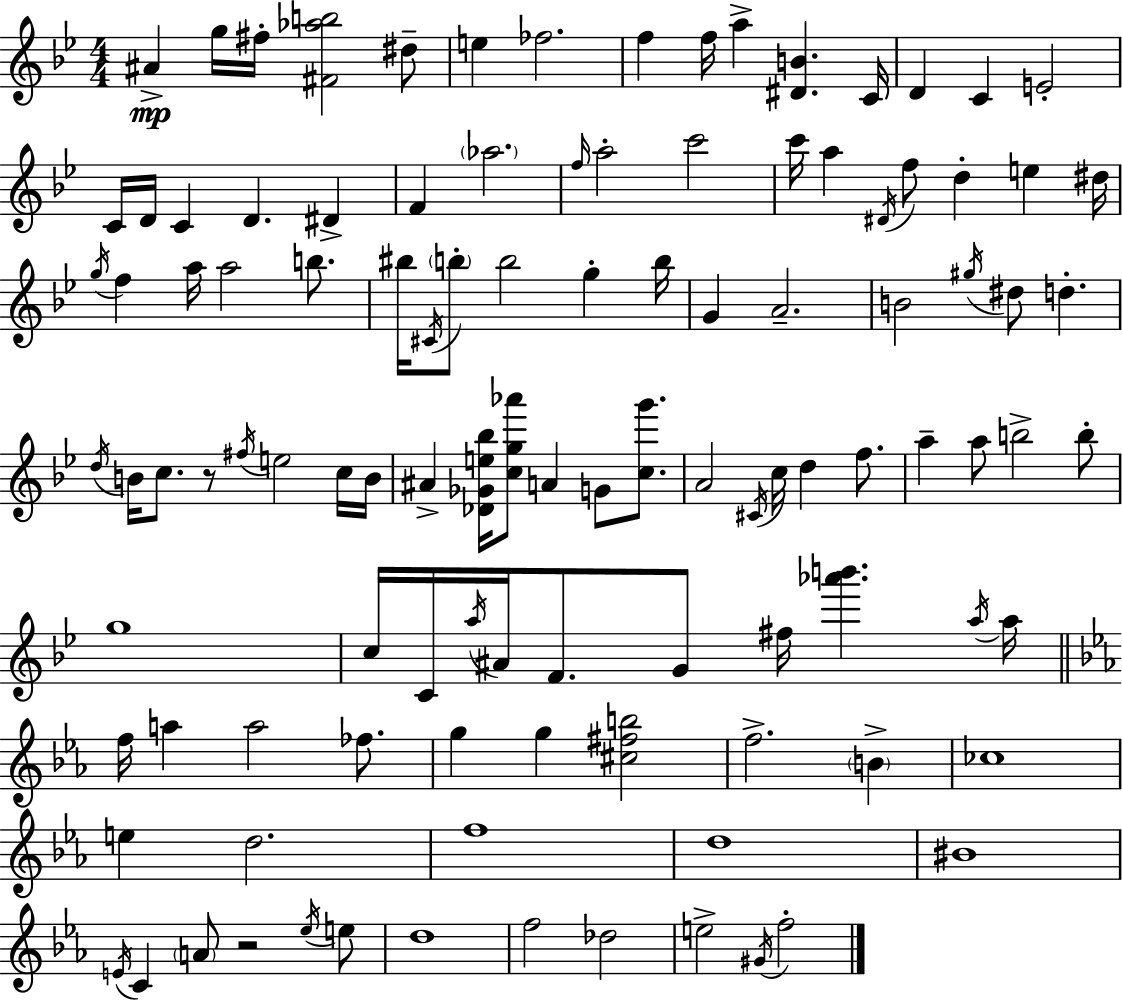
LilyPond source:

{
  \clef treble
  \numericTimeSignature
  \time 4/4
  \key g \minor
  ais'4->\mp g''16 fis''16-. <fis' aes'' b''>2 dis''8-- | e''4 fes''2. | f''4 f''16 a''4-> <dis' b'>4. c'16 | d'4 c'4 e'2-. | \break c'16 d'16 c'4 d'4. dis'4-> | f'4 \parenthesize aes''2. | \grace { f''16 } a''2-. c'''2 | c'''16 a''4 \acciaccatura { dis'16 } f''8 d''4-. e''4 dis''16 | \break \acciaccatura { g''16 } f''4 a''16 a''2 b''8. | bis''16 \acciaccatura { cis'16 } \parenthesize b''8-. b''2 g''4-. b''16 | g'4 a'2.-- | b'2 \acciaccatura { gis''16 } dis''8 d''4.-. | \break \acciaccatura { d''16 } b'16 c''8. r8 \acciaccatura { fis''16 } e''2 c''16 b'16 | ais'4-> <des' ges' e'' bes''>16 <c'' g'' aes'''>8 a'4 g'8 <c'' g'''>8. | a'2 \acciaccatura { cis'16 } c''16 d''4 f''8. | a''4-- a''8 b''2-> b''8-. | \break g''1 | c''16 c'16 \acciaccatura { a''16 } ais'16 f'8. g'8 fis''16 <aes''' b'''>4. \acciaccatura { a''16 } a''16 | \bar "||" \break \key ees \major f''16 a''4 a''2 fes''8. | g''4 g''4 <cis'' fis'' b''>2 | f''2.-> \parenthesize b'4-> | ces''1 | \break e''4 d''2. | f''1 | d''1 | bis'1 | \break \acciaccatura { e'16 } c'4 \parenthesize a'8 r2 \acciaccatura { ees''16 } e''8 | d''1 | f''2 des''2 | e''2-> \acciaccatura { gis'16 } f''2-. | \break \bar "|."
}